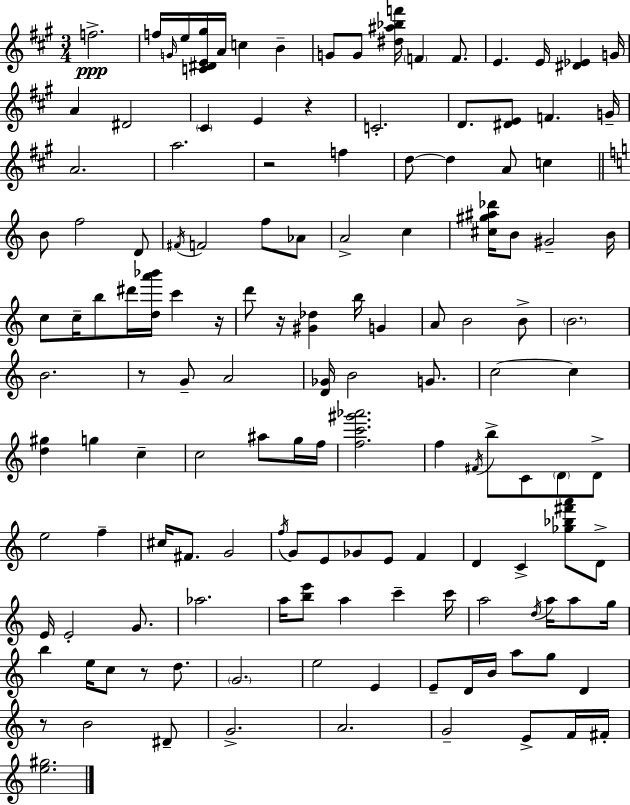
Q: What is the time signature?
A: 3/4